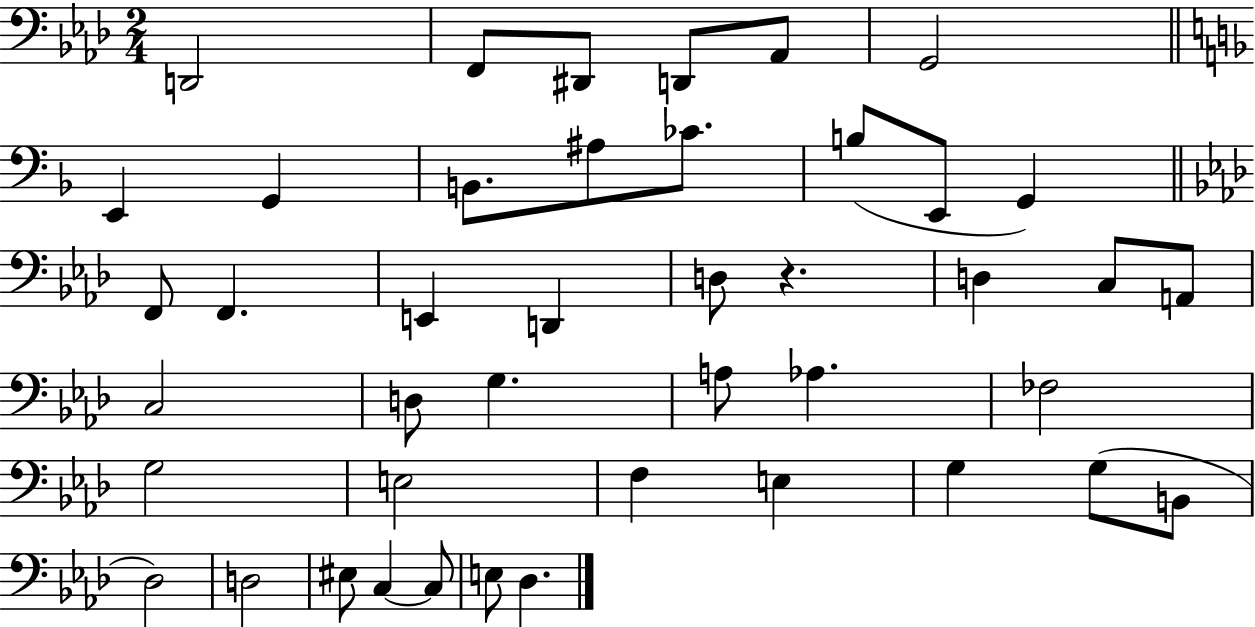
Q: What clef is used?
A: bass